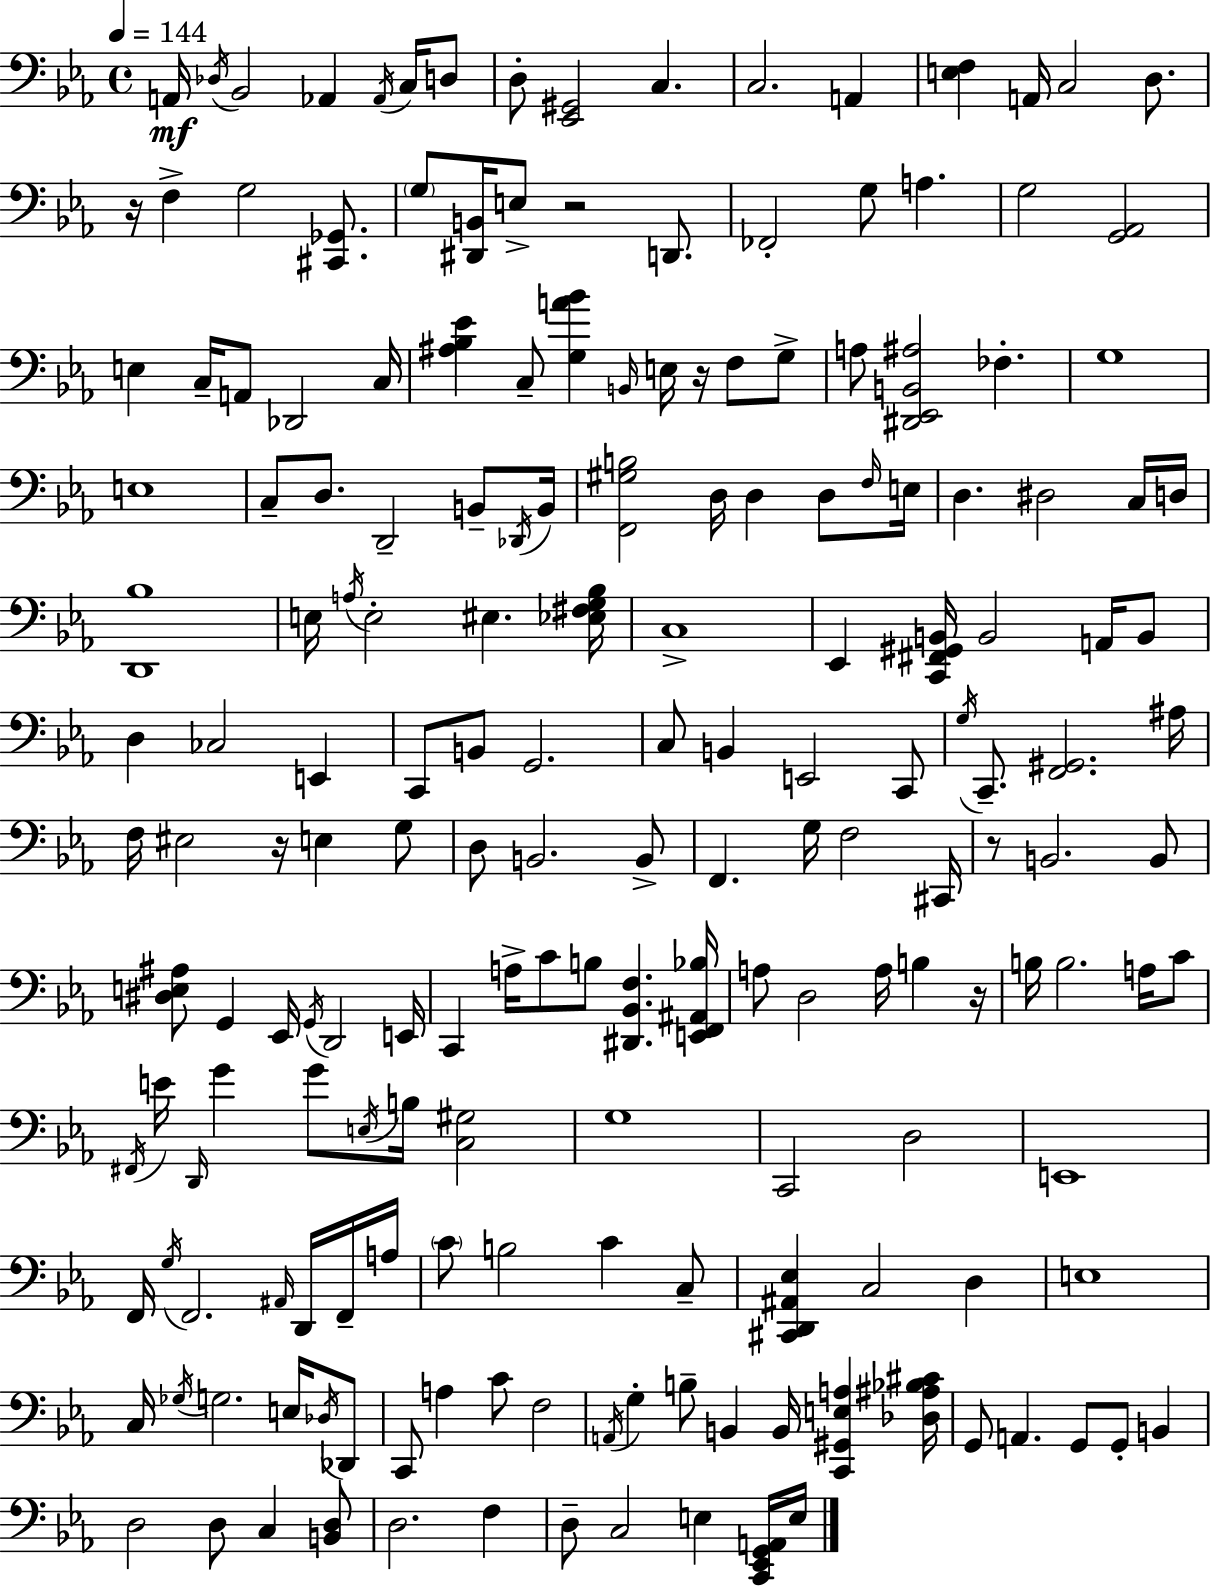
X:1
T:
M:C
L:1/8
Q:1/4=144
K:Cm clef=bass
!mf!=A,,/2 {/_D,/2} B,,4 _A,,2 {/_A,,/2} C,/2 =D, | .D, [E,,^G,,]4 C,3 | C,6 =A,,2 | [=E,F,]2 =A,,/2 C,4 D,3/2 |
z/2 !accent!F,2 G,4 [^C,,_G,,]3/2 | G, [^D,,=B,,]/2 !accent!=E, z4 =D,,3/2 | ._F,,4 G, =A,3 | G,4 [G,,A,,]4 |
=E,2 !tenuto!C,/2 =A,, _D,,4 C,/2 | [^A,B,E]2 !tenuto!C, [G,=AB]2 {=B,,/2} =E,/2 z/2 F, !accent!G, | =A, [^D,,E,,=B,,^A,]4 ._F,3 | G,8 |
=E,8 | !tenuto!C, D,3/2 !tenuto!D,,4 !tenuto!=B,, {/_D,,/2} =B,,/2 | [F,,^G,=B,]4 D,/2 D,2 D, {F,/2} =E,/2 | D,3 ^D,4 C,/2 =D,/2 |
[D,,B,]8 | =E,/2 {/=A,/2} .=E,4 ^E,3 [_E,^F,G,B,]/2 | !accent!C,8 | E,,2 [C,,^F,,^G,,=B,,]/2 =B,,4 =A,,/2 =B,, |
D,2 _C,4 =E,,2 | C,, =B,, G,,6 | C, =B,,2 =E,,4 C,, | {/G,/2} !tenuto!C,,3/2 [F,,^G,,]6 ^A,/2 |
F,/2 ^E,4 z/2 =E,2 G, | D, =B,,6 !accent!=B,, | F,,3 G,/2 F,4 ^C,,/2 | z =B,,6 =B,, |
[^D,=E,^A,] G,,2 _E,,/2 {/G,,/2} =D,,4 =E,,/2 | C,,2 !accent!=A,/2 C =B, [^D,,_B,,F,]3 [=E,,F,,^A,,_B,]/2 | =A, D,4 =A,/2 =B,2 z/2 | =B,/2 =B,6 =A,/2 C |
{/^F,,/2} =E/2 {D,,/2} G2 G {/=E,/2} =B,/2 [C,^G,]4 | G,8 | C,,4 D,4 | =E,,8 |
F,,/2 {/G,/2} F,,6 {^A,,/2} D,,/2 !tenuto!F,,/2 =A,/2 | C =B,4 C2 !tenuto!C, | [^C,,D,,^A,,E,]2 =C,4 D,2 | =E,8 |
C,/2 {/_G,/2} =G,6 =E,/2 {/_D,/2} _D,, | C,, =A,2 C F,4 | {/=A,,/2} .G,2 !tenuto!=B, =B,,2 =B,,/2 [C,,^G,,=E,=A,]2 [_D,^A,_B,^C]/2 | G,, =A,,3 G,, .G,, =B,,2 |
D,4 D, C,2 [=B,,D,] | D,6 F,2 | !tenuto!D, C,4 =E,2 [C,,_E,,G,,=A,,]/2 =E,/2 |]